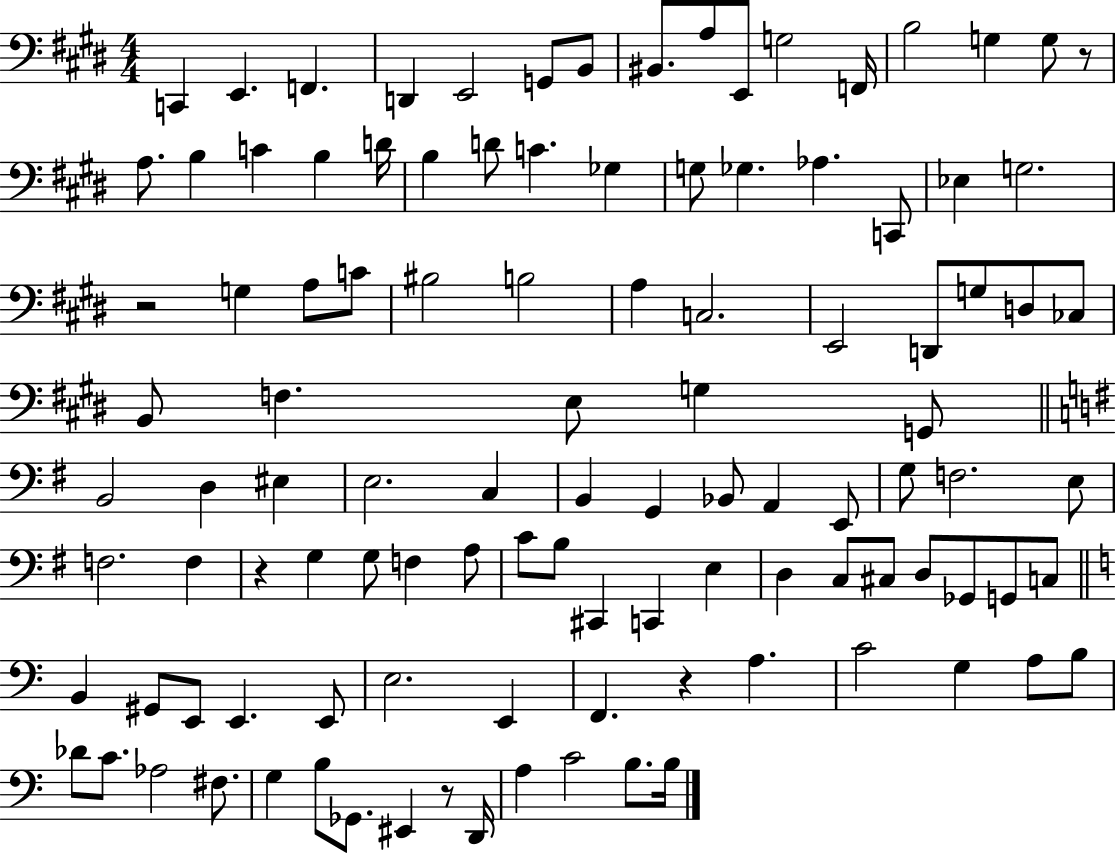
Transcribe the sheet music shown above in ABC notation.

X:1
T:
M:4/4
L:1/8
K:E clef=bass
=C,,2 E,,3 =F,,3 | =D,,2 E,,4 =G,, B,, | ^B,,3/2 A, E,, =G,4 =F,,/2 | B,4 =G,2 =G, z |
A,3/2 B,2 =C2 B,2 =D/2 | B,2 =D =C3 _G,2 | =G, _G,3 _A,3 =C,, | _E,2 =G,6 |
z4 =G,2 A, =C | ^B,4 =B,4 | A,2 =C,6 | E,,4 =D,, =G, =D, _C, |
B,, =F,3 E, =G,2 =G,, ||
K:G clef=bass
B,,4 D,2 ^E,2 | E,6 C,2 | B,,2 G,,2 _B,, A,,2 E,, | G, =F,6 E, |
=F,6 =F,2 | z2 G,2 G, =F,2 A, | C B, ^C,,2 =C,,2 E,2 | D,2 C, ^C, D, _G,, =G,, =C, ||
K:C clef=bass
B,,2 ^G,, E,, E,,3 E,, | E,6 E,,2 | F,,3 z2 A,3 | C4 G,2 A, B, |
_D C3/2 _A,4 ^F,3/2 | G,2 B, _G,,3/2 ^E,,2 z D,,/2 | A,2 C4 B,3/2 B,/2 |]